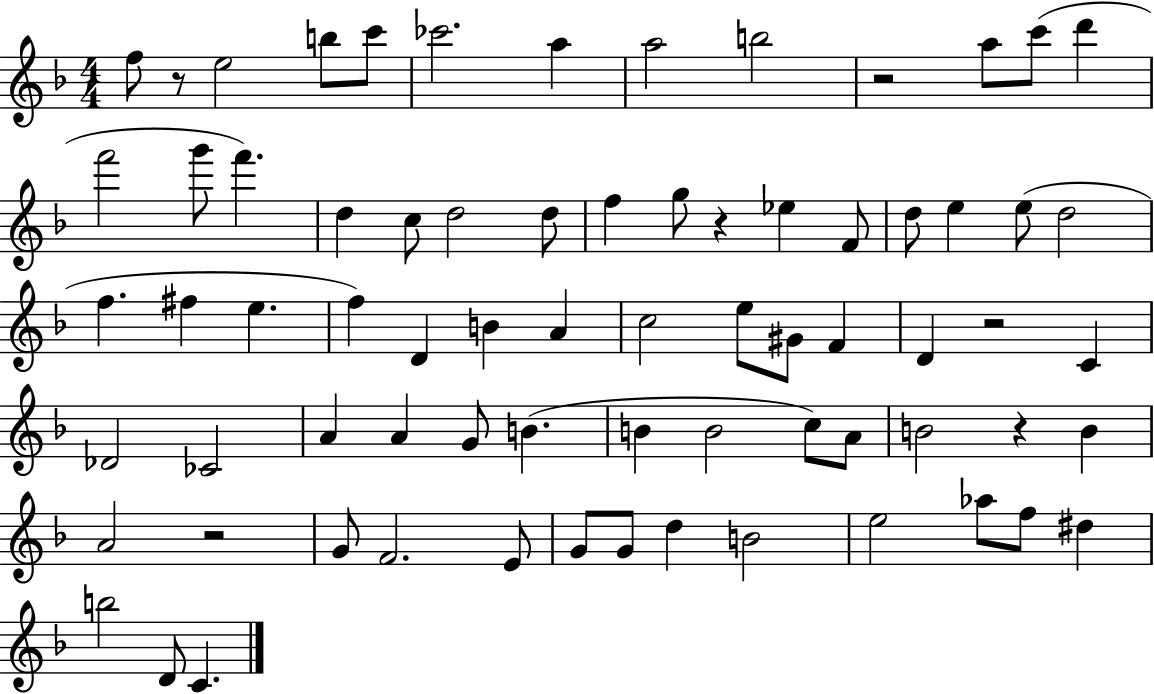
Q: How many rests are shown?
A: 6